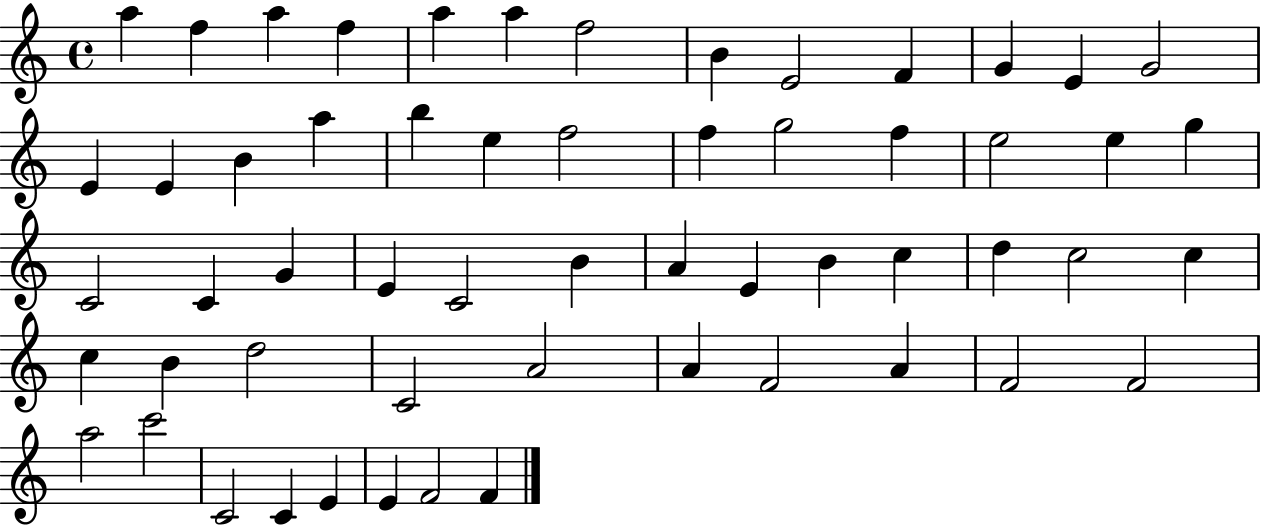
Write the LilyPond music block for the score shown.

{
  \clef treble
  \time 4/4
  \defaultTimeSignature
  \key c \major
  a''4 f''4 a''4 f''4 | a''4 a''4 f''2 | b'4 e'2 f'4 | g'4 e'4 g'2 | \break e'4 e'4 b'4 a''4 | b''4 e''4 f''2 | f''4 g''2 f''4 | e''2 e''4 g''4 | \break c'2 c'4 g'4 | e'4 c'2 b'4 | a'4 e'4 b'4 c''4 | d''4 c''2 c''4 | \break c''4 b'4 d''2 | c'2 a'2 | a'4 f'2 a'4 | f'2 f'2 | \break a''2 c'''2 | c'2 c'4 e'4 | e'4 f'2 f'4 | \bar "|."
}